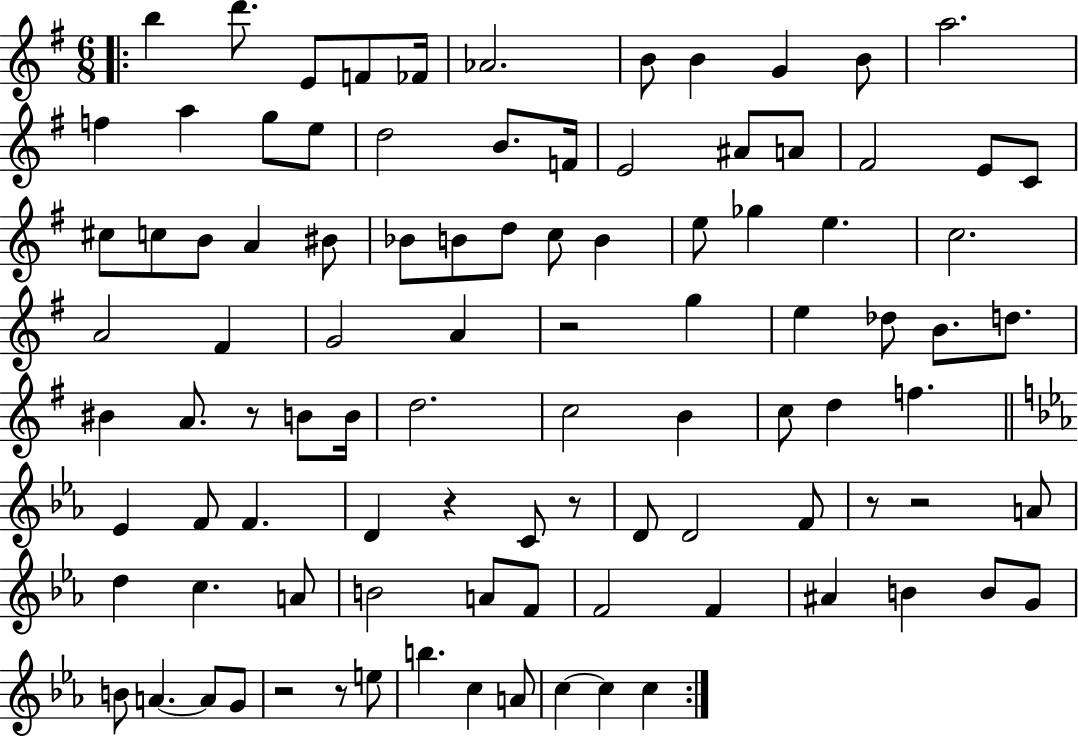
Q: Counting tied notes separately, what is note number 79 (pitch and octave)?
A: B4